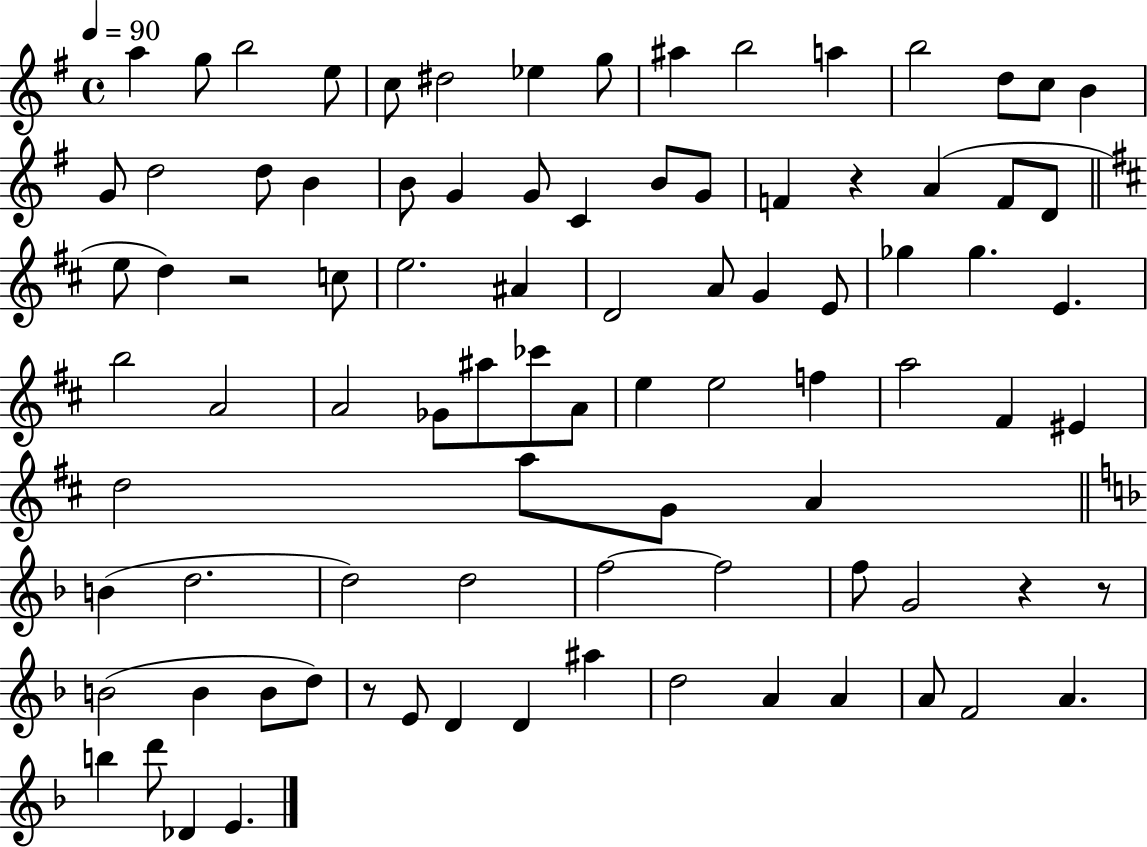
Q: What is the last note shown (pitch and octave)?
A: E4